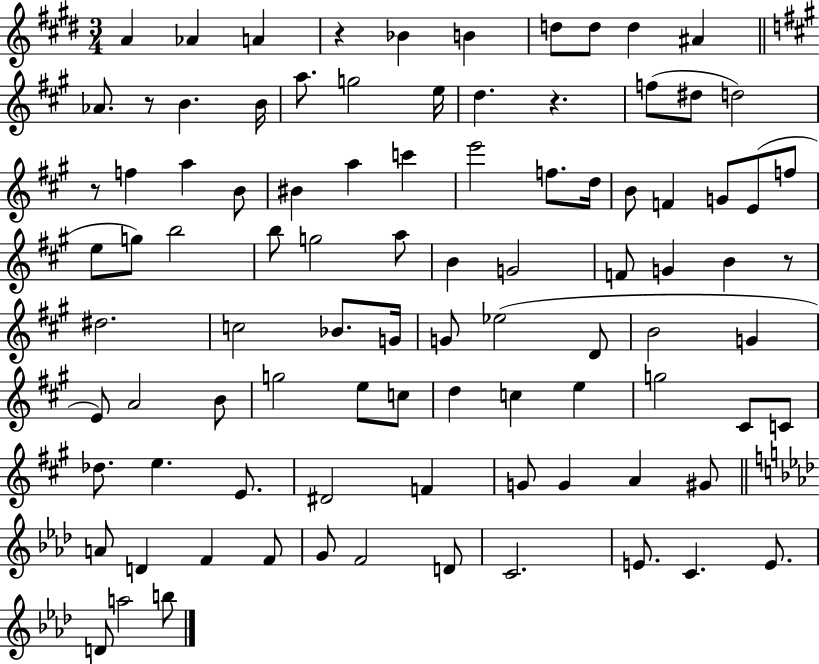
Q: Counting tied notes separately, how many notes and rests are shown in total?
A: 93